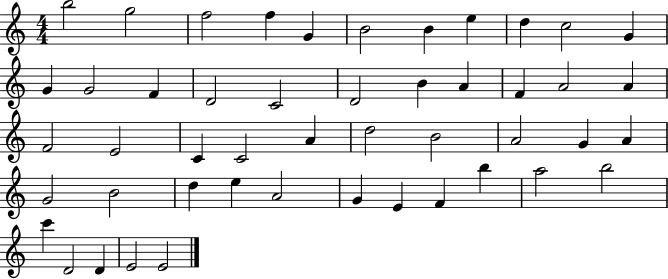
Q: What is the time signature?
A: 4/4